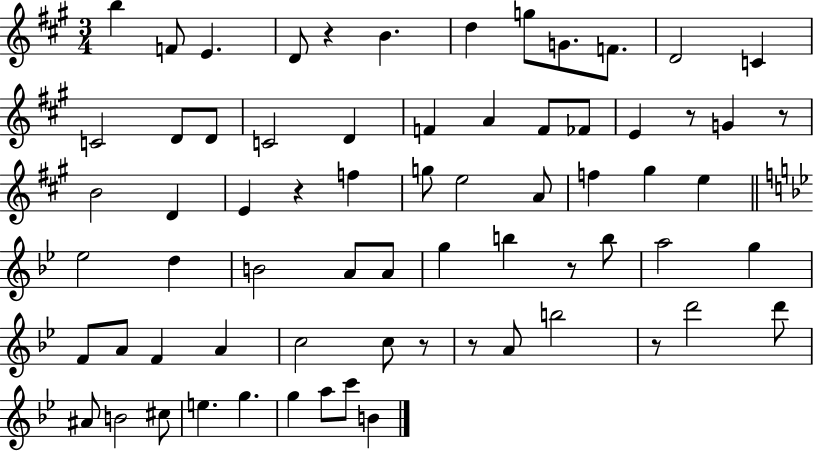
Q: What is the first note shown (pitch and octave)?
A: B5